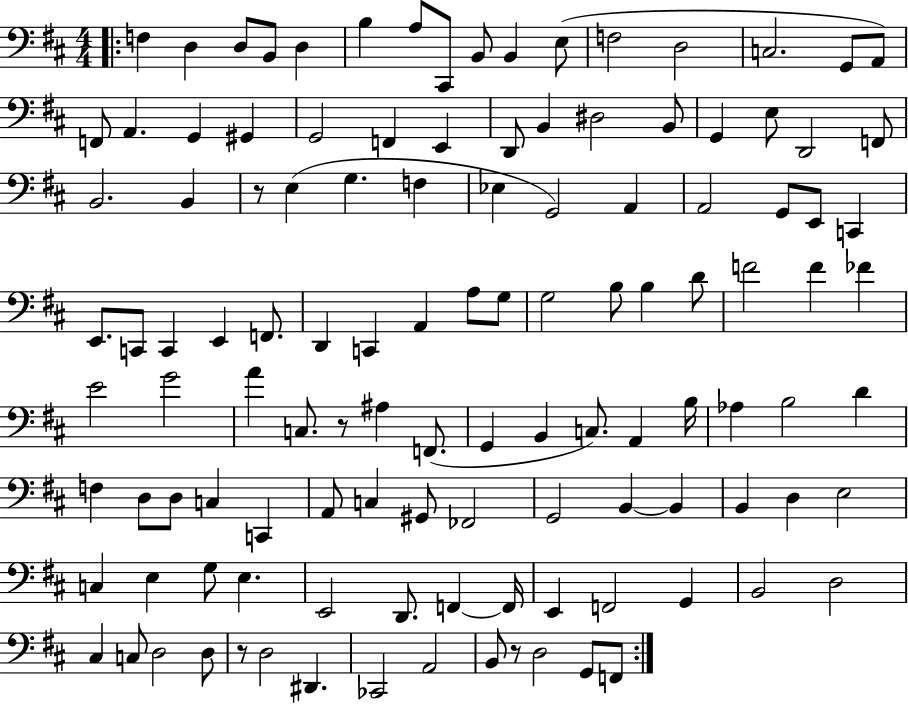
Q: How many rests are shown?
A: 4